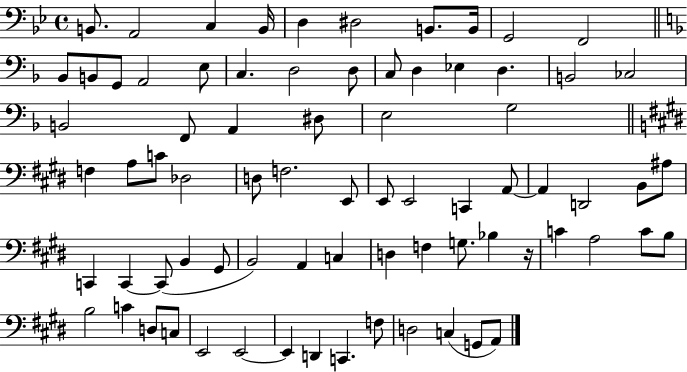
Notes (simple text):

B2/e. A2/h C3/q B2/s D3/q D#3/h B2/e. B2/s G2/h F2/h Bb2/e B2/e G2/e A2/h E3/e C3/q. D3/h D3/e C3/e D3/q Eb3/q D3/q. B2/h Cb3/h B2/h F2/e A2/q D#3/e E3/h G3/h F3/q A3/e C4/e Db3/h D3/e F3/h. E2/e E2/e E2/h C2/q A2/e A2/q D2/h B2/e A#3/e C2/q C2/q C2/e B2/q G#2/e B2/h A2/q C3/q D3/q F3/q G3/e. Bb3/q R/s C4/q A3/h C4/e B3/e B3/h C4/q D3/e C3/e E2/h E2/h E2/q D2/q C2/q. F3/e D3/h C3/q G2/e A2/e